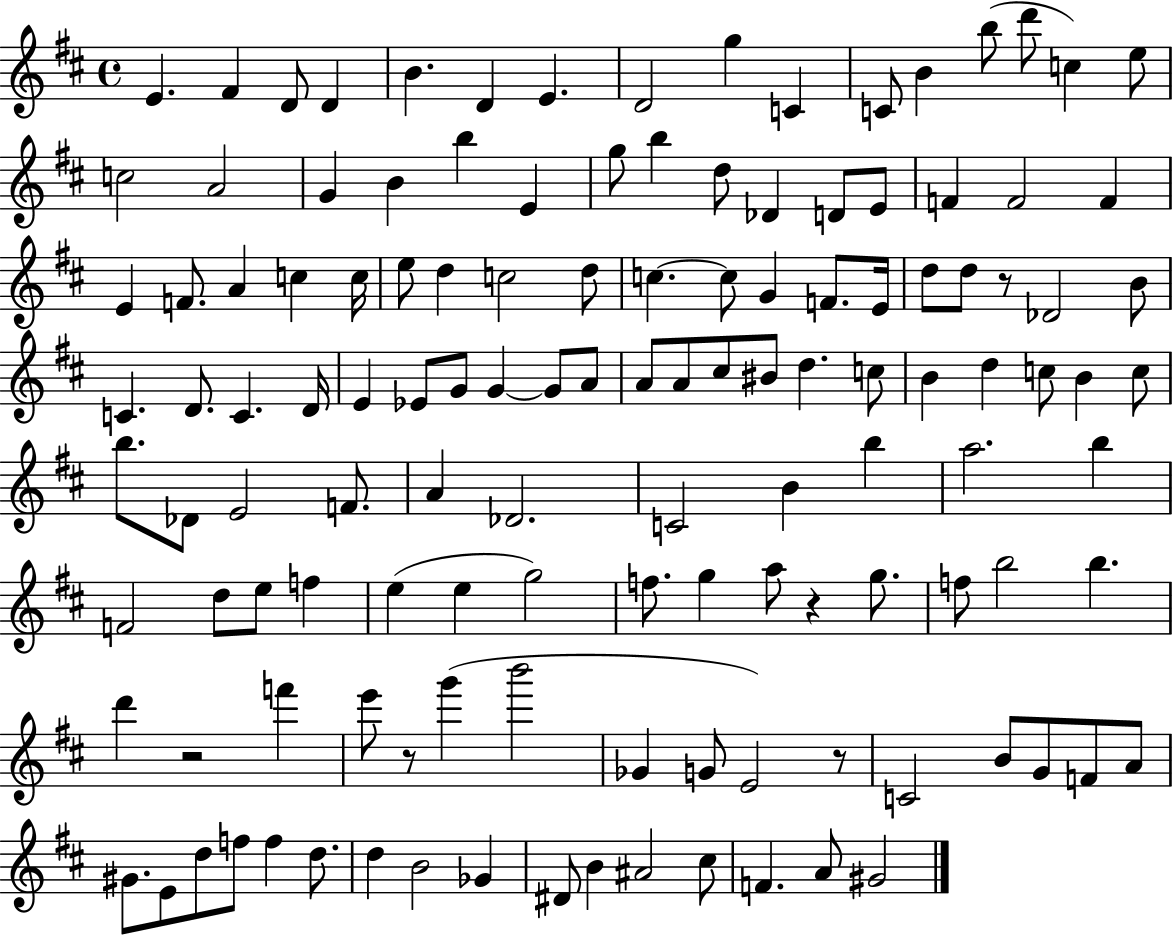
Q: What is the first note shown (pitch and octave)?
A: E4